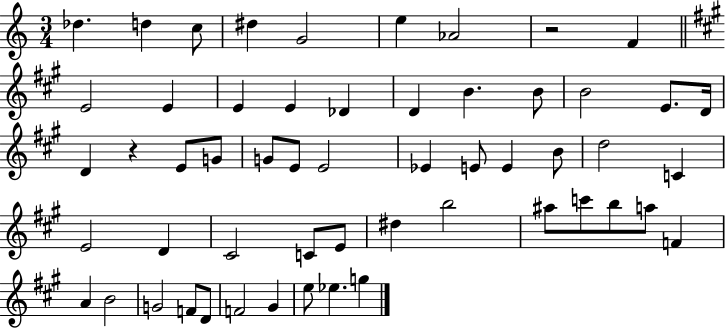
{
  \clef treble
  \numericTimeSignature
  \time 3/4
  \key c \major
  des''4. d''4 c''8 | dis''4 g'2 | e''4 aes'2 | r2 f'4 | \break \bar "||" \break \key a \major e'2 e'4 | e'4 e'4 des'4 | d'4 b'4. b'8 | b'2 e'8. d'16 | \break d'4 r4 e'8 g'8 | g'8 e'8 e'2 | ees'4 e'8 e'4 b'8 | d''2 c'4 | \break e'2 d'4 | cis'2 c'8 e'8 | dis''4 b''2 | ais''8 c'''8 b''8 a''8 f'4 | \break a'4 b'2 | g'2 f'8 d'8 | f'2 gis'4 | e''8 ees''4. g''4 | \break \bar "|."
}